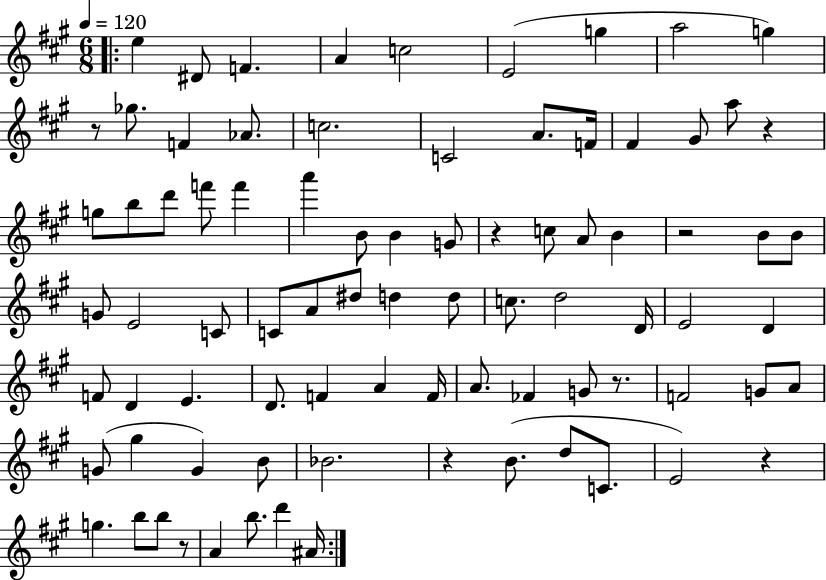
X:1
T:
M:6/8
L:1/8
Q:1/4=120
K:A
|: e2 ^D =F3 | A2 =c4 | (E4 =g2 | a4 =g2) |
z _g3/2 =F2 _A3/2 | =c6 | =C4 A3/2 =F/2 | F2 G a z2 |
=g b d' =f' =f'2 | a'2 B B2 =G | z2 =c A B2 | z4 B B |
=G E4 =C | =C A ^d =d2 =d | =c3/2 d4 D/2 | E4 D2 |
=F D2 E3 | D3/2 =F2 A2 =F/2 | A3/2 _F2 =G z3/2 | =F4 =G A |
(=G ^g2 =G2) B | _B6 | z2 (B3/2 d =C3/2 | E4) z2 |
=g3 b b z | A2 b3/2 d'2 ^A/2 :|